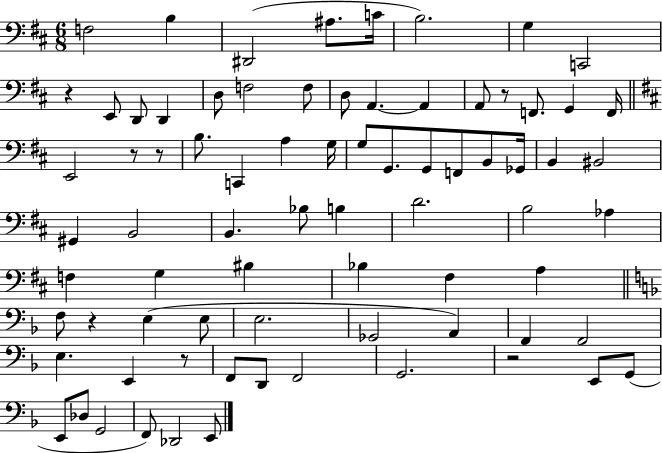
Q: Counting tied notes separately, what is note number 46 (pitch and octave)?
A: Bb3